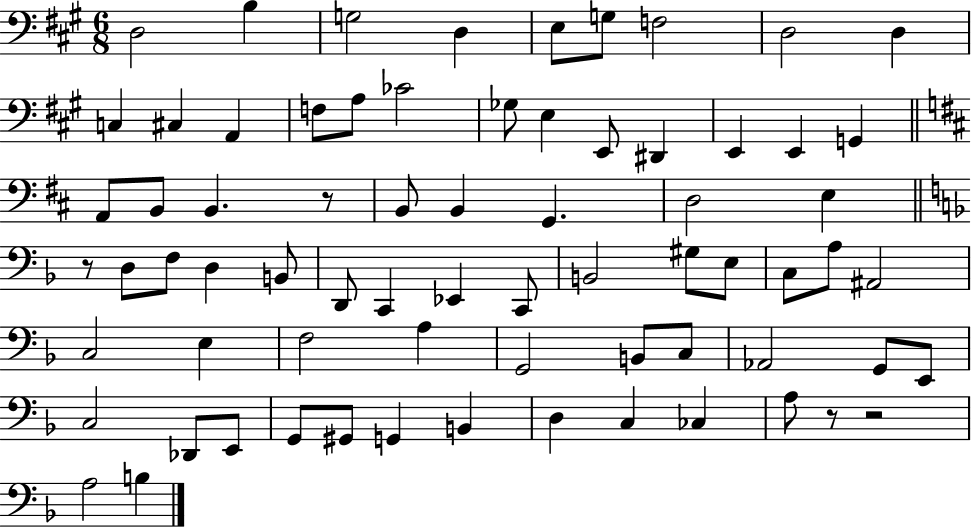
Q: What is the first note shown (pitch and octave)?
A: D3